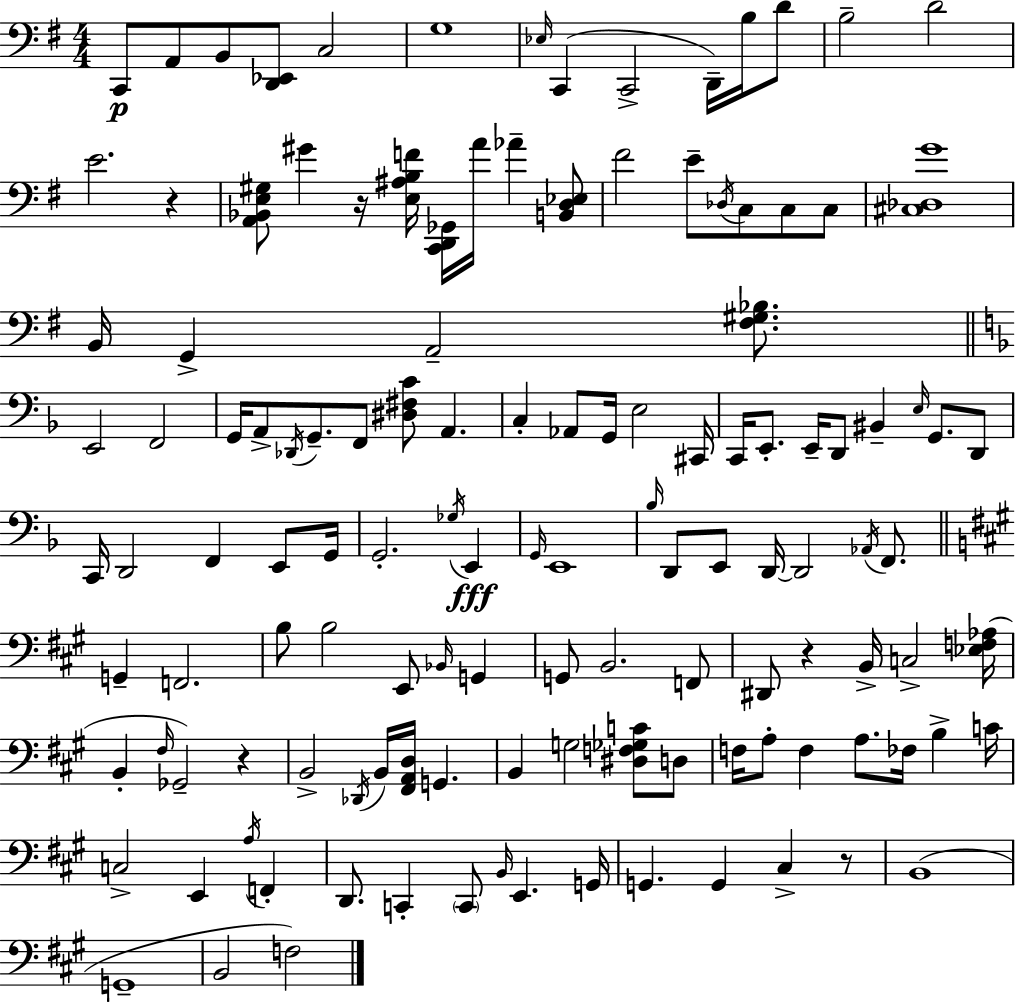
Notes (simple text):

C2/e A2/e B2/e [D2,Eb2]/e C3/h G3/w {Eb3/s} C2/q C2/h D2/s B3/s D4/e B3/h D4/h E4/h. R/q [A2,Bb2,E3,G#3]/e G#4/q R/s [E3,A#3,B3,F4]/s [C2,D2,Gb2]/s A4/s Ab4/q [B2,D3,Eb3]/e F#4/h E4/e {Db3/s} C3/e C3/e C3/e [C#3,Db3,G4]/w B2/s G2/q A2/h [F#3,G#3,Bb3]/e. E2/h F2/h G2/s A2/e {Db2/s} G2/e. F2/e [D#3,F#3,C4]/e A2/q. C3/q Ab2/e G2/s E3/h C#2/s C2/s E2/e. E2/s D2/e B#2/q {E3/s} G2/e. D2/e C2/s D2/h F2/q E2/e G2/s G2/h. {Gb3/s} E2/q {G2/s} E2/w {Bb3/s} D2/e E2/e D2/s D2/h {Ab2/s} F2/e. G2/q F2/h. B3/e B3/h E2/e {Bb2/s} G2/q G2/e B2/h. F2/e D#2/e R/q B2/s C3/h [Eb3,F3,Ab3]/s B2/q {F#3/s} Gb2/h R/q B2/h {Db2/s} B2/s [F#2,A2,D3]/s G2/q. B2/q G3/h [D#3,F3,Gb3,C4]/e D3/e F3/s A3/e F3/q A3/e. Fb3/s B3/q C4/s C3/h E2/q {A3/s} F2/q D2/e. C2/q C2/e {B2/s} E2/q. G2/s G2/q. G2/q C#3/q R/e B2/w G2/w B2/h F3/h